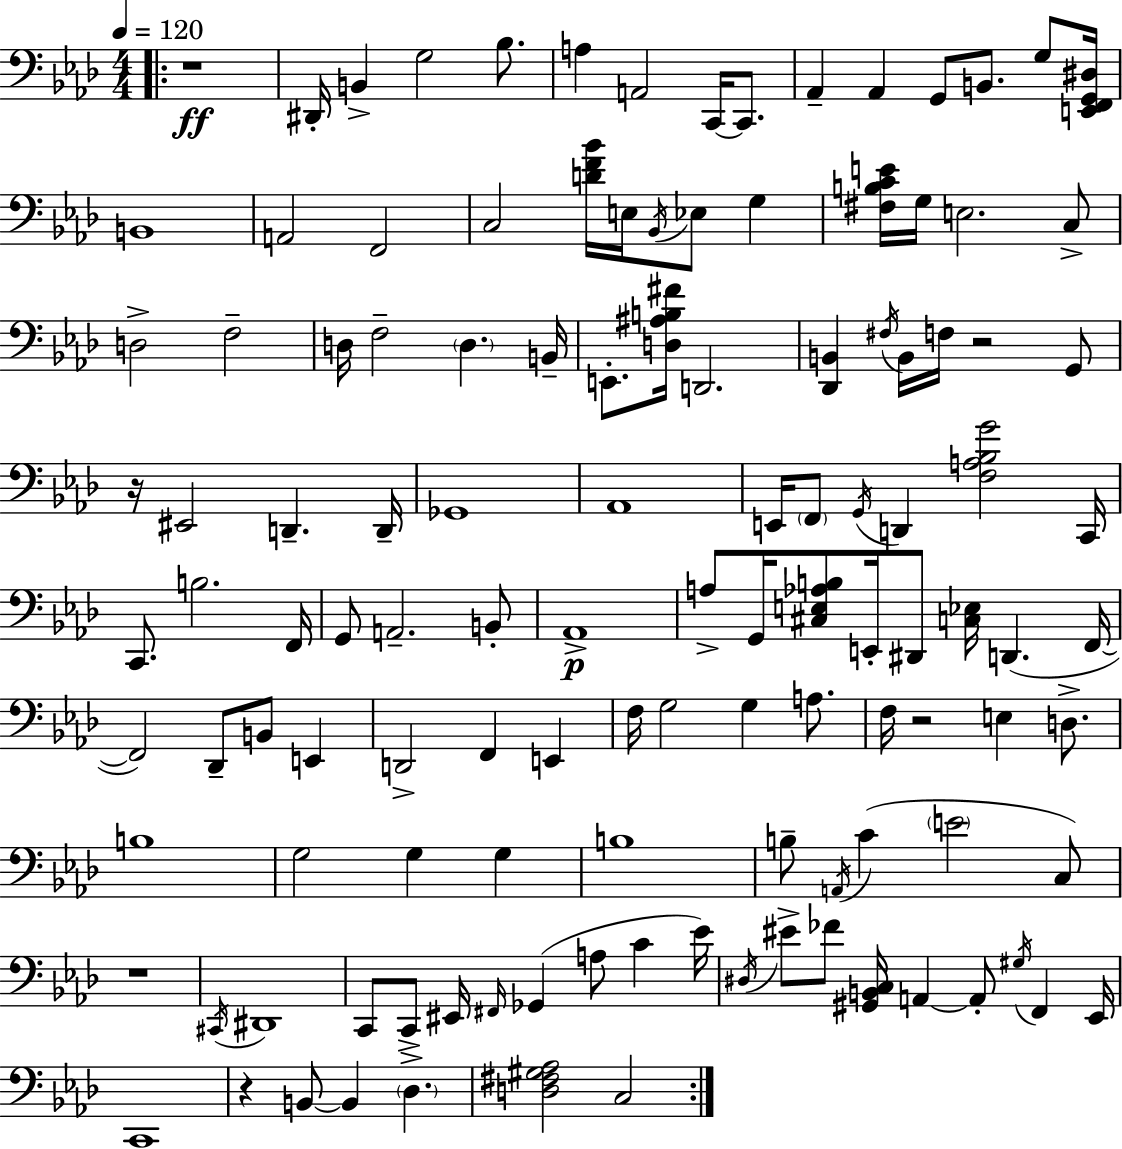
X:1
T:
M:4/4
L:1/8
Q:1/4=120
K:Fm clef=bass
|: !ff!z8 | .^D,,/2 !accent!=B,,2 G,4 _B,3/2 | =A,2 =A,,4 C,,/2- C,,3/2 | !tenuto!A,,2 A,,2 G,, =B,,3/2 G, [=E,,F,,G,,^D,]/2 |
=B,,8 | =A,,4 F,,4 | C,4 [=DFB]/2 =E,/2 {/B,,/2} _E, G,2 | [^F,=B,C=E]/2 G,/2 =E,6 !accent!C, |
!accent!=D,4 !tenuto!F,4 | =D,/2 !tenuto!F,4 =D,3 !tenuto!=B,,/2 | .=E,,3/2 [=D,^A,=B,^F]/2 =D,,6 | [D,,=B,,]2 {/^F,/2} =B,,/2 =F,/2 z4 G,, |
z/2 ^E,,4 !tenuto!=D,,3 !tenuto!=D,,/2 | _G,,8 | A,,8 | =E,,/2 F,, {/G,,/2} =D,,2 [F,=A,B,G]4 C,,/2 |
C,,3/2 =B,6 F,,/2 | G,, !tenuto!=A,,6 .=B,, | !p!!accent!A,,8 | !accent!=A, G,,/2 [^C,=E,_A,=B,] .=E,,/2 ^D,, [=C,_E,]/2 (=D,,3 F,,/2- |
F,,4) !tenuto!D,, =B,, =E,,2 | !accent!=D,,4 F,,2 =E,,2 | F,/2 G,4 G,2 =A,3/2 | F,/2 z4 =E,2 !accent!=D,3/2 |
=B,8 | G,4 G,2 G,2 | =B,8 | !tenuto!=B, {/=A,,/2} (C2 =E4 C,) |
z8 | {/^C,,/2} ^D,,8 | C,, !accent!C,, ^E,,/2 {^F,,/2} (_G,,2 =A, C2 _E/2) | {/^D,/2} !accent!^E _F [^G,,=B,,C,]/2 =A,,2- .=A,, {/^G,/2} =F,,2 _E,,/2 |
C,,8 | z2 =B,,- =B,,2 !accent!D,3 | [=D,^F,^G,A,]4 C,4 :|